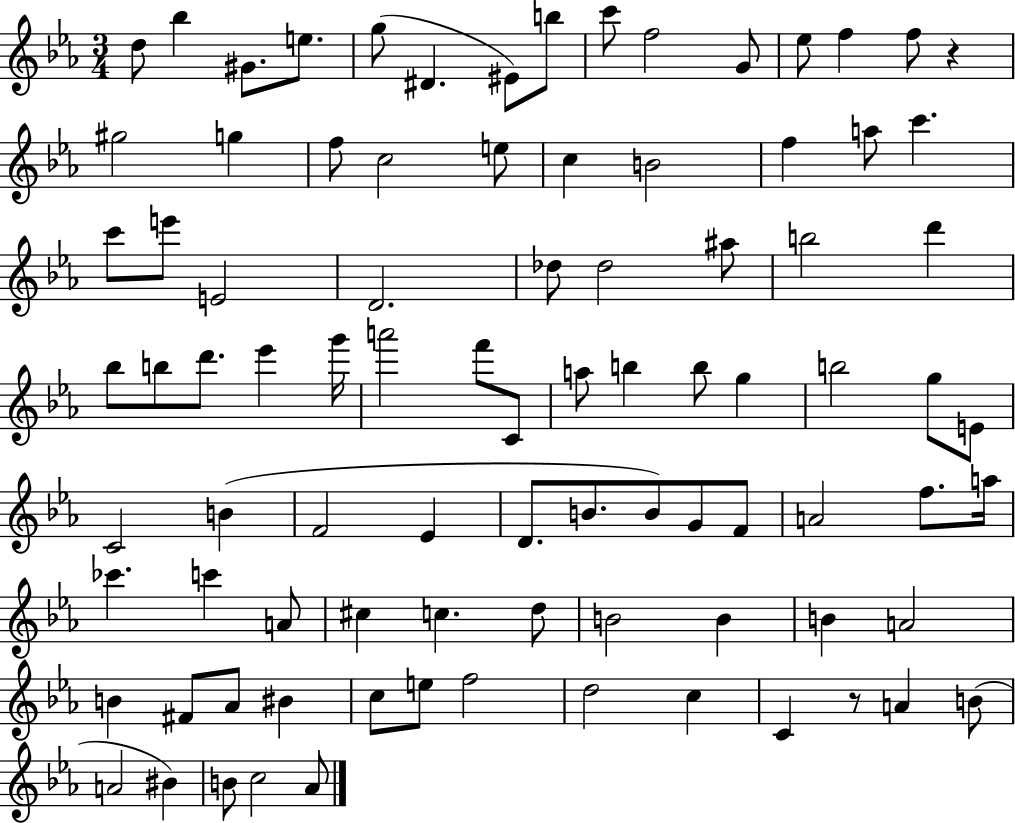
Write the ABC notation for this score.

X:1
T:
M:3/4
L:1/8
K:Eb
d b2 ^G3/2 =e3/2 | (g ^D3 ^E) =b | c' f4 G | e f2 f z2 |
^g4 =g2 | f c4 =e | c2 =B4 | f2 =a c'3 |
c' =e' =E4 | D6 | _d _d4 ^a | =b4 d'2 |
b =b d'3/2 e'2 g'/2 | =a'4 f' C | =a =b2 =b g2 | =b4 g =E |
C4 (=B2 | F4 E2 | D3/2 =B3/2 =B) G F | =A4 f3/2 =a/2 |
_c'3 =c'2 =A | ^c2 =c3 d | =B4 =B2 | =B2 =A4 |
=B2 ^F A ^B2 | c =e f4 | d4 c2 | C2 z =A2 (=B |
=A4 ^B2) | =B c4 A |]